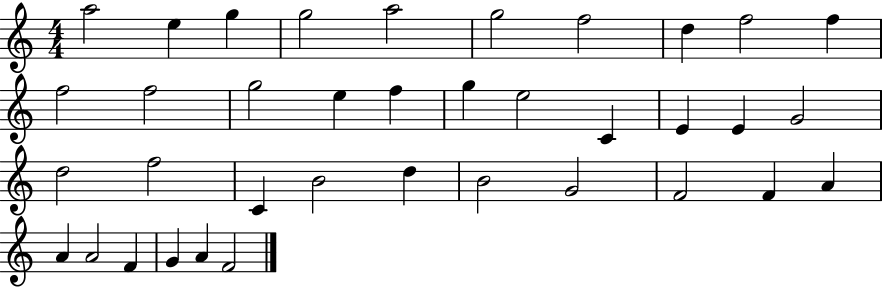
{
  \clef treble
  \numericTimeSignature
  \time 4/4
  \key c \major
  a''2 e''4 g''4 | g''2 a''2 | g''2 f''2 | d''4 f''2 f''4 | \break f''2 f''2 | g''2 e''4 f''4 | g''4 e''2 c'4 | e'4 e'4 g'2 | \break d''2 f''2 | c'4 b'2 d''4 | b'2 g'2 | f'2 f'4 a'4 | \break a'4 a'2 f'4 | g'4 a'4 f'2 | \bar "|."
}